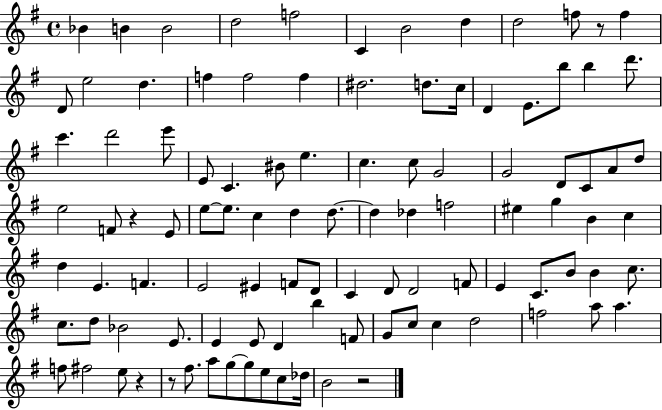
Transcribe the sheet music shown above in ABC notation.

X:1
T:
M:C
L:1/8
K:G
_B2 =B2 =B4 | d4 =f4 | C2 B4 d2 | d4 =f z =f2 |
D e4 d3 | =f2 =f4 =f2 | ^d6 =d3/2 c/2 | D2 E3/2 b b2 d'3/2 |
c'3 d'4 e' | E C3 ^B e3 | c3 c G4 | G4 D C A d |
e4 =F z2 E | e- e3/2 c2 d2 d3/2- | d2 _d2 =f4 | ^e2 g2 B2 c2 |
d2 E3 =F3 | E4 ^E2 =F D | C2 D D4 =F | E2 C3/2 B B2 c3/2 |
c3/2 d _B4 E3/2 | E2 E D2 b2 =F | G c c2 d4 | =f4 a a3 |
=f ^f4 e z2 | z f3/2 a g- g e c _d/2 | B4 z4 |]